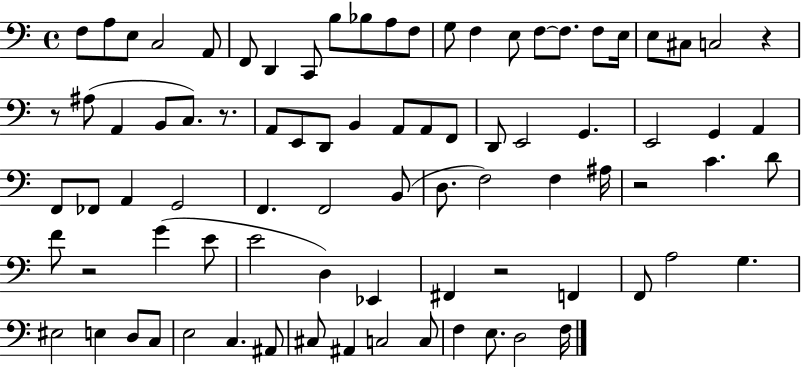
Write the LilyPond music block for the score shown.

{
  \clef bass
  \time 4/4
  \defaultTimeSignature
  \key c \major
  f8 a8 e8 c2 a,8 | f,8 d,4 c,8 b8 bes8 a8 f8 | g8 f4 e8 f8~ f8. f8 e16 | e8 cis8 c2 r4 | \break r8 ais8( a,4 b,8 c8.) r8. | a,8 e,8 d,8 b,4 a,8 a,8 f,8 | d,8 e,2 g,4. | e,2 g,4 a,4 | \break f,8 fes,8 a,4 g,2 | f,4. f,2 b,8( | d8. f2) f4 ais16 | r2 c'4. d'8 | \break f'8 r2 g'4( e'8 | e'2 d4) ees,4 | fis,4 r2 f,4 | f,8 a2 g4. | \break eis2 e4 d8 c8 | e2 c4. ais,8 | cis8 ais,4 c2 c8 | f4 e8. d2 f16 | \break \bar "|."
}